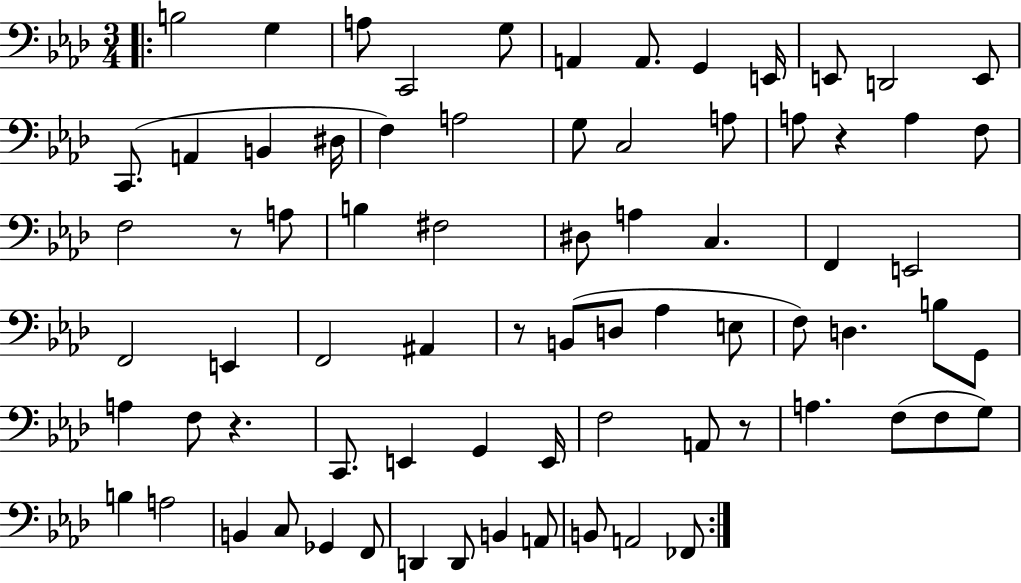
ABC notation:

X:1
T:
M:3/4
L:1/8
K:Ab clef=bass
|: =B,4 G,2 | =A, C,,4 G, | =A,,2 =A,,3/2 G,,2 =E,,/2 | =E,, =D,,4 =E,, |
(C,,3/2 =A,,2 =B,,2 ^D,/2 | F,2) =A,4 | G, C,4 =A, | =A, z2 =A,2 F, |
F,4 z =A, | =B,2 ^F,4 | ^D, =A,2 C,3 | F,,2 =E,,4 |
F,,4 =E,,2 | F,,4 ^A,,2 | z (=B,, =D, A,2 =E, | F,) =D,3 =B, G,, |
=A,2 F, z3 | C,,3/2 =E,,2 G,,2 =E,,/2 | F,4 =A,, z | =A,3 (F, F, G,) |
=B,2 =A,4 | =B,,2 C, _G,,2 F,, | =D,,2 =D,, =B,,2 =A,, | =B,, =A,,4 _F,, :|